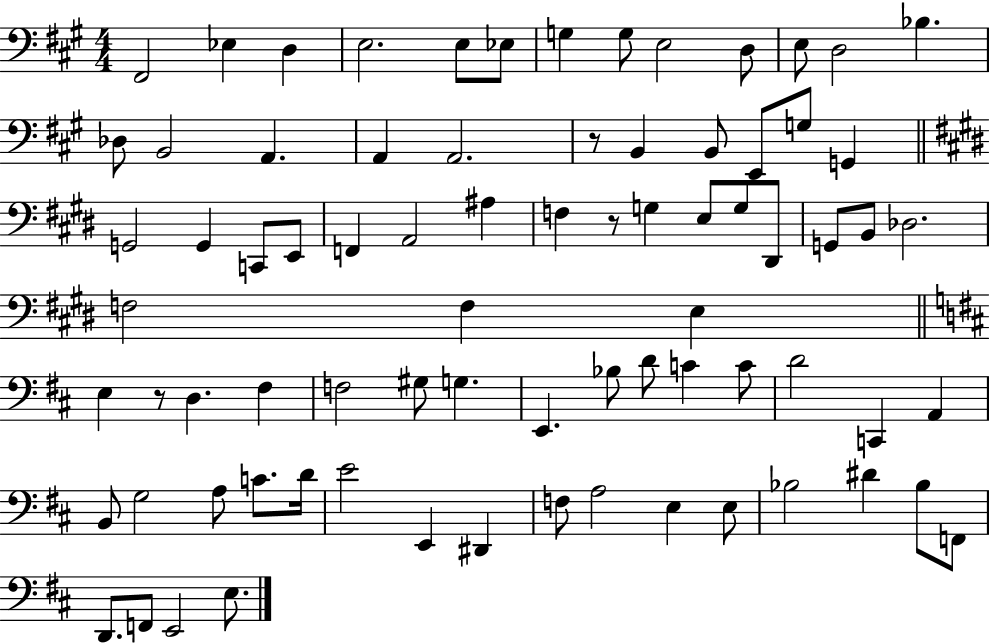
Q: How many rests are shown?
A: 3